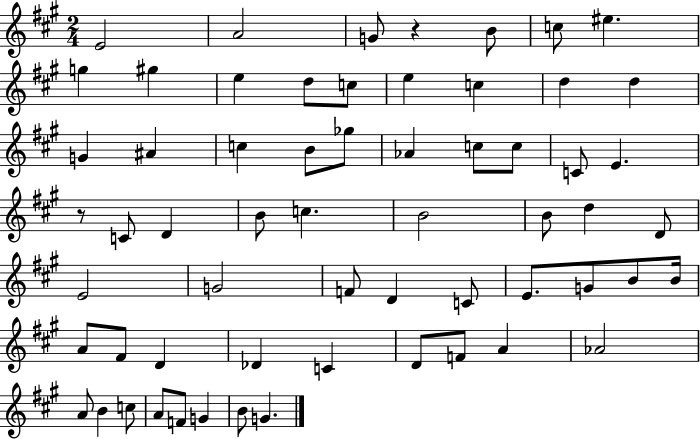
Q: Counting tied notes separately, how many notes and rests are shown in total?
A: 61